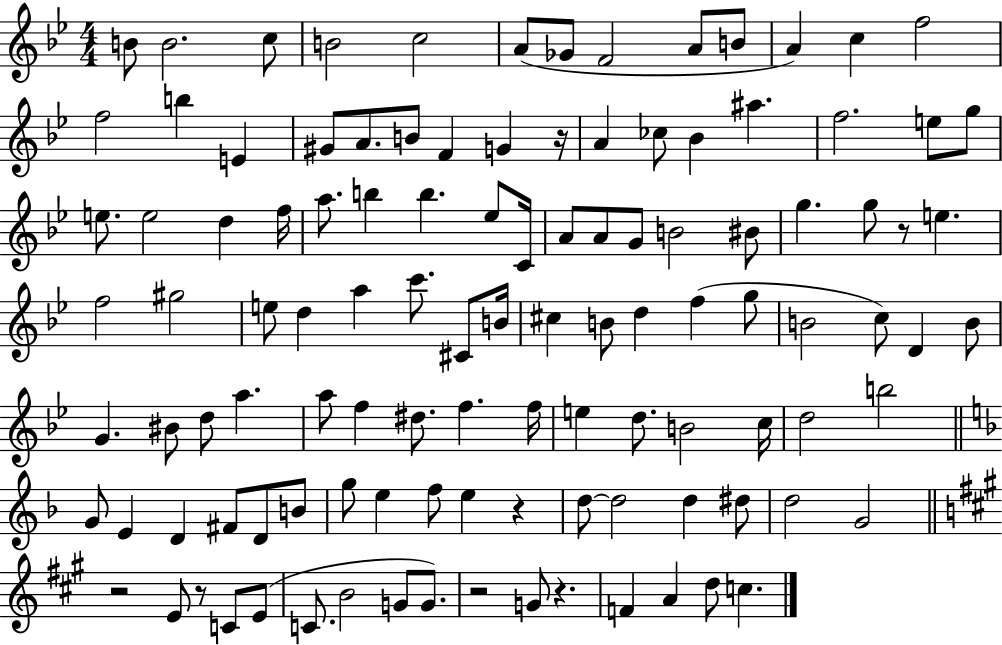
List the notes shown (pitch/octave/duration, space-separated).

B4/e B4/h. C5/e B4/h C5/h A4/e Gb4/e F4/h A4/e B4/e A4/q C5/q F5/h F5/h B5/q E4/q G#4/e A4/e. B4/e F4/q G4/q R/s A4/q Cb5/e Bb4/q A#5/q. F5/h. E5/e G5/e E5/e. E5/h D5/q F5/s A5/e. B5/q B5/q. Eb5/e C4/s A4/e A4/e G4/e B4/h B#4/e G5/q. G5/e R/e E5/q. F5/h G#5/h E5/e D5/q A5/q C6/e. C#4/e B4/s C#5/q B4/e D5/q F5/q G5/e B4/h C5/e D4/q B4/e G4/q. B#4/e D5/e A5/q. A5/e F5/q D#5/e. F5/q. F5/s E5/q D5/e. B4/h C5/s D5/h B5/h G4/e E4/q D4/q F#4/e D4/e B4/e G5/e E5/q F5/e E5/q R/q D5/e D5/h D5/q D#5/e D5/h G4/h R/h E4/e R/e C4/e E4/e C4/e. B4/h G4/e G4/e. R/h G4/e R/q. F4/q A4/q D5/e C5/q.